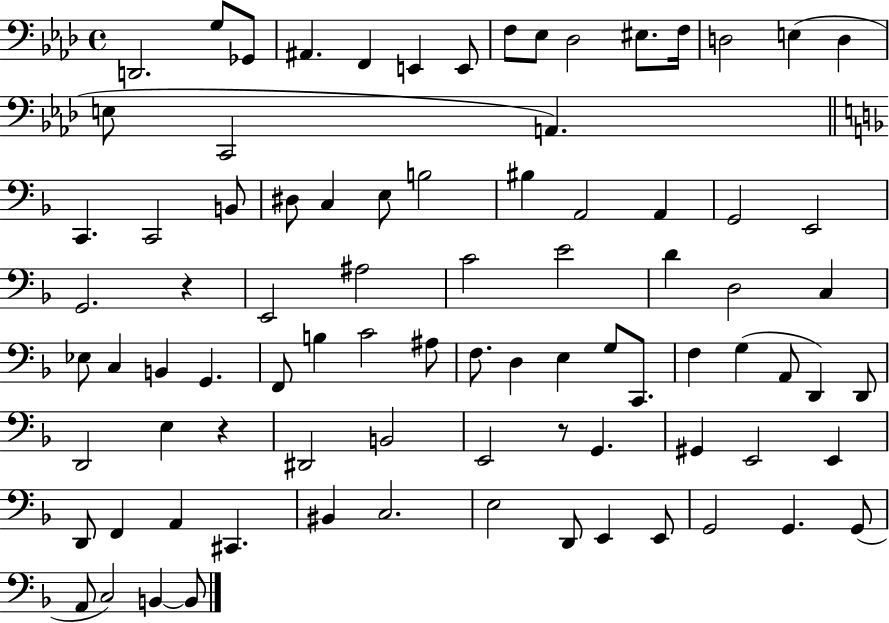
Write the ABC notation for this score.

X:1
T:
M:C
L:1/8
K:Ab clef=bass
=D,,6 G, _G,, | ^A,,3 F,,2 =E,,2 =E,, | F, E, D,4 ^E,3/2 F,/2 | =D,4 (=E,2 =D,2 |
=E, C,,4 =A,,3) ||
K:F clef=bass
C,,3 C,,4 =B,, | ^D, C,2 E, =B,4 | ^B,2 A,,4 A,,2 | G,,4 E,,4 |
G,,6 z2 | E,,4 ^A,4 | C4 E4 | D2 D,4 C,2 |
_E, C,2 =B,,2 G,,3 | F,, =B,2 C4 ^A, | F,3/2 D,2 E,2 G, C,,3/2 | F,2 (G,2 A,, D,,2) D,, |
D,,4 E,2 z2 | ^D,,4 =B,,4 | E,,4 z G,,3 | ^G,,2 E,,4 E,,2 |
D,, F,,2 A,,2 ^C,,3 | ^B,,2 C,6 | E,4 D,, E,,2 E,, | G,,4 G,,3 (G,, |
A,, C,4) =B,,2- =B,, |]